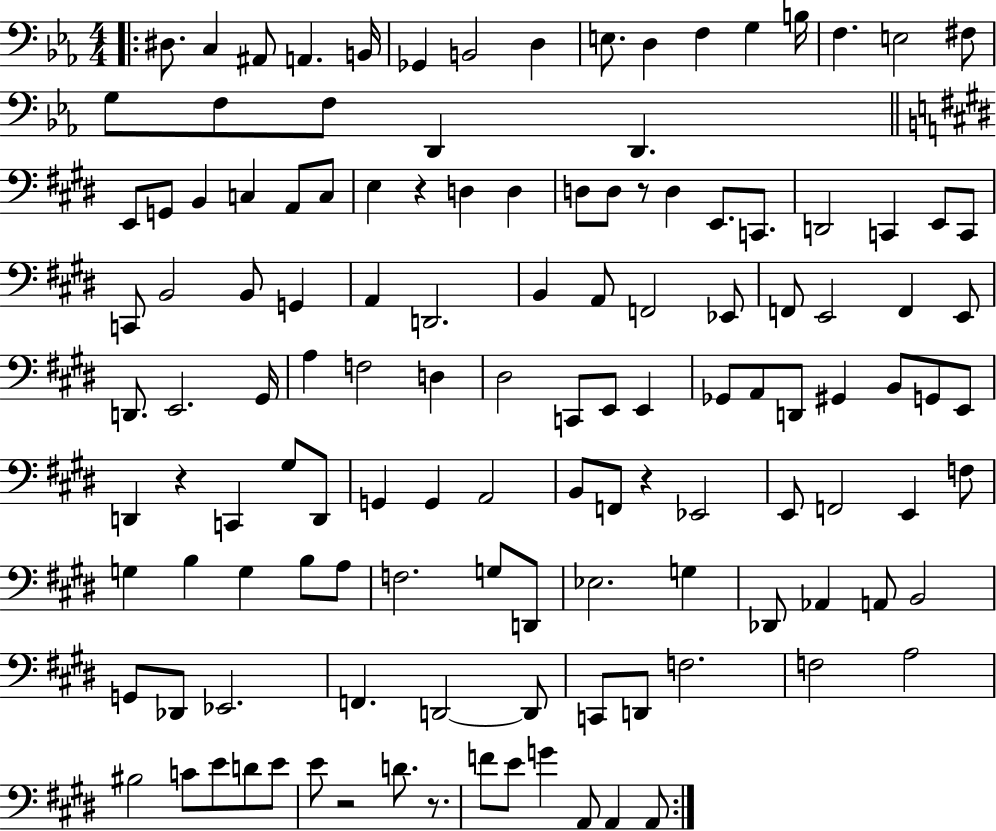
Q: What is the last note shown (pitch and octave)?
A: A2